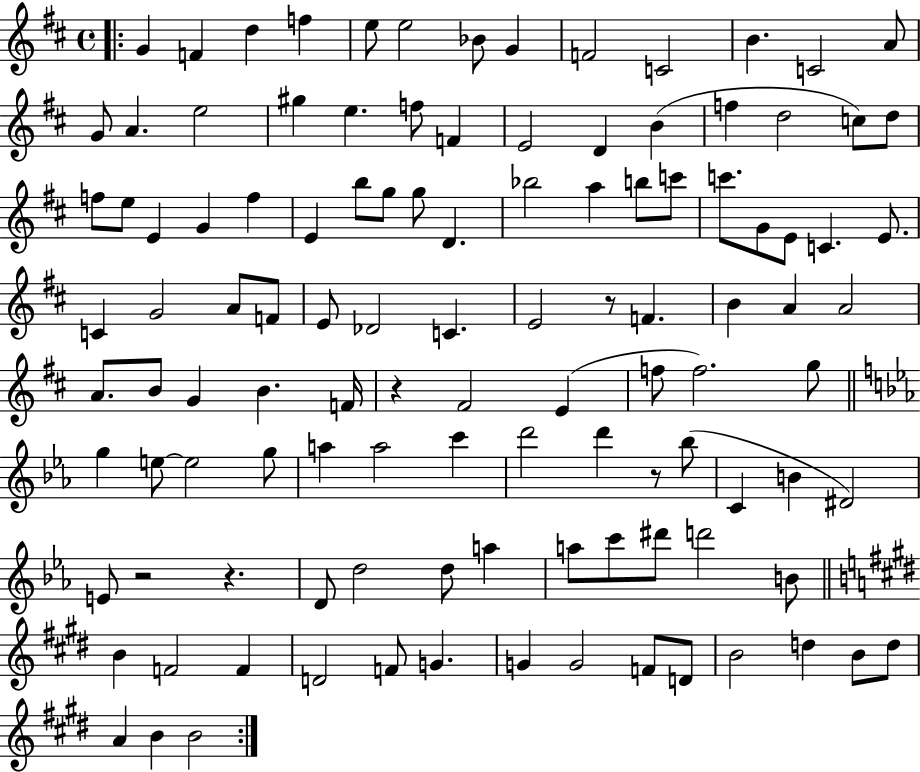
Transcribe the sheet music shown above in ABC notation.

X:1
T:
M:C
L:1/8
K:D
|: G2 =F2 d2 =f2 | e e4 _B G2 | =F4 =C4 | B3 =C4 A |
G A3 e4 | ^g2 e3 =f =F2 | E4 D2 (B2 | =f2 d4 =c) d |
=f e E2 G2 =f2 | E2 b g g D3 | _b4 a2 =b =c' | =c'3/2 G E =C3 E3/2 |
=C2 G4 A =F | E _D4 =C3 | E4 z =F3 | B2 A2 A4 |
A3/2 B G2 B3 =F/2 | z2 F4 (E2 | =f =f6) g ||
K:Eb
g2 =e- =e4 g | =a2 =a4 c'2 | d'4 d'2 z (b | C2 =B2 ^D4) |
=E z4 z3 | D d4 d =a2 | =a c' ^d' =d'4 =B ||
K:E
B2 =F4 =F2 | =D4 =F =G3 | =G2 =G4 =F =D | B4 =d2 B =d |
A2 B2 B4 :|